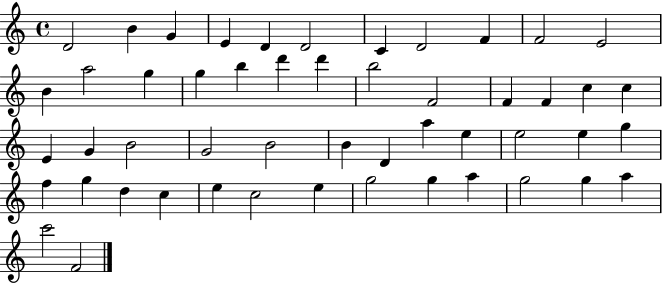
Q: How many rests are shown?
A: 0